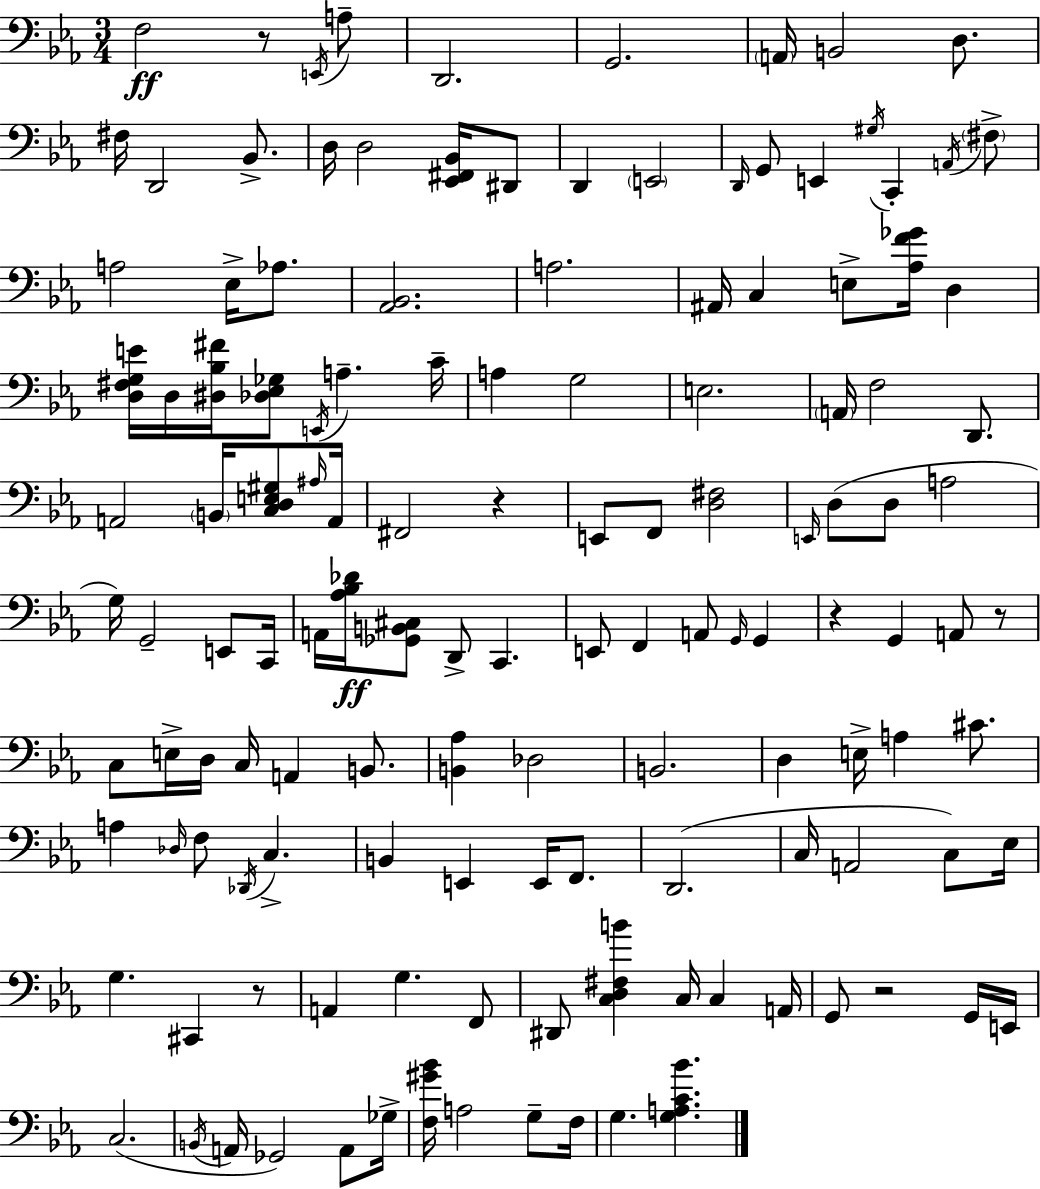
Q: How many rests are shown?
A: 6